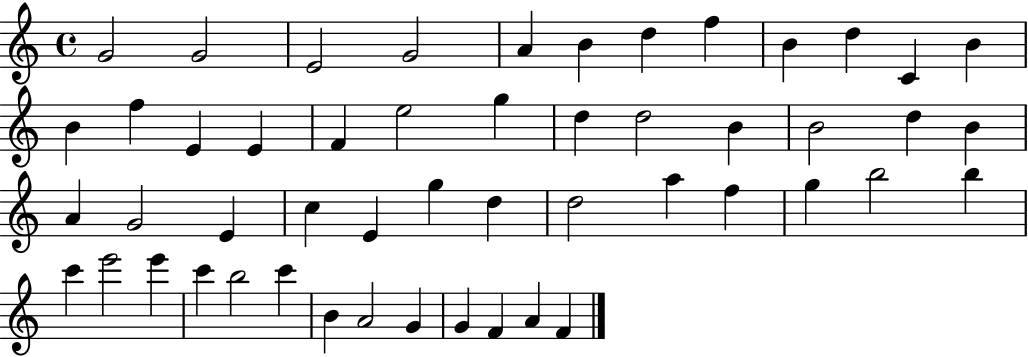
G4/h G4/h E4/h G4/h A4/q B4/q D5/q F5/q B4/q D5/q C4/q B4/q B4/q F5/q E4/q E4/q F4/q E5/h G5/q D5/q D5/h B4/q B4/h D5/q B4/q A4/q G4/h E4/q C5/q E4/q G5/q D5/q D5/h A5/q F5/q G5/q B5/h B5/q C6/q E6/h E6/q C6/q B5/h C6/q B4/q A4/h G4/q G4/q F4/q A4/q F4/q